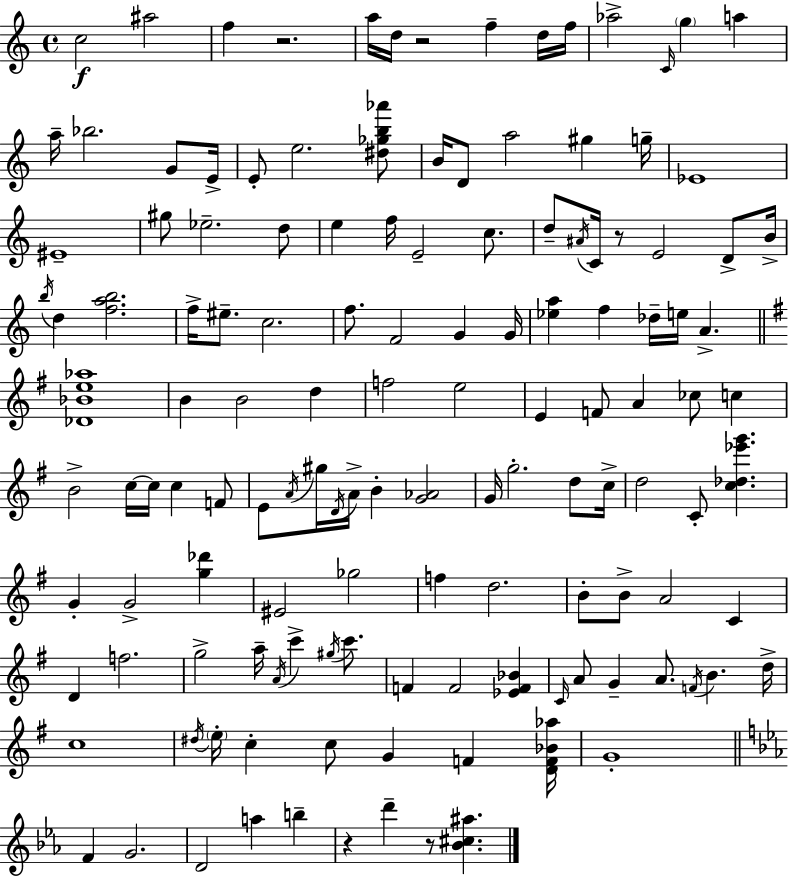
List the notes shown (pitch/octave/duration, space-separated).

C5/h A#5/h F5/q R/h. A5/s D5/s R/h F5/q D5/s F5/s Ab5/h {C4/s} G5/q A5/q A5/s Bb5/h. G4/e E4/s E4/e E5/h. [D#5,Gb5,B5,Ab6]/e B4/s D4/e A5/h G#5/q G5/s Eb4/w E#4/w G#5/e Eb5/h. D5/e E5/q F5/s E4/h C5/e. D5/e {A#4/s} C4/s R/e E4/h D4/e B4/s {B5/s} D5/q [F5,A5,B5]/h. F5/s E#5/e. C5/h. F5/e. F4/h G4/q G4/s [Eb5,A5]/q F5/q Db5/s E5/s A4/q. [Db4,Bb4,E5,Ab5]/w B4/q B4/h D5/q F5/h E5/h E4/q F4/e A4/q Cb5/e C5/q B4/h C5/s C5/s C5/q F4/e E4/e {A4/s} G#5/s {D4/s} A4/s B4/q [G4,Ab4]/h G4/s G5/h. D5/e C5/s D5/h C4/e [C5,Db5,Eb6,G6]/q. G4/q G4/h [G5,Db6]/q E#4/h Gb5/h F5/q D5/h. B4/e B4/e A4/h C4/q D4/q F5/h. G5/h A5/s {A4/s} C6/q {G#5/s} C6/e. F4/q F4/h [Eb4,F4,Bb4]/q {C4/s} A4/e G4/q A4/e. {F4/s} B4/q. D5/s C5/w {D#5/s} E5/s C5/q C5/e G4/q F4/q [D4,F4,Bb4,Ab5]/s G4/w F4/q G4/h. D4/h A5/q B5/q R/q D6/q R/e [Bb4,C#5,A#5]/q.